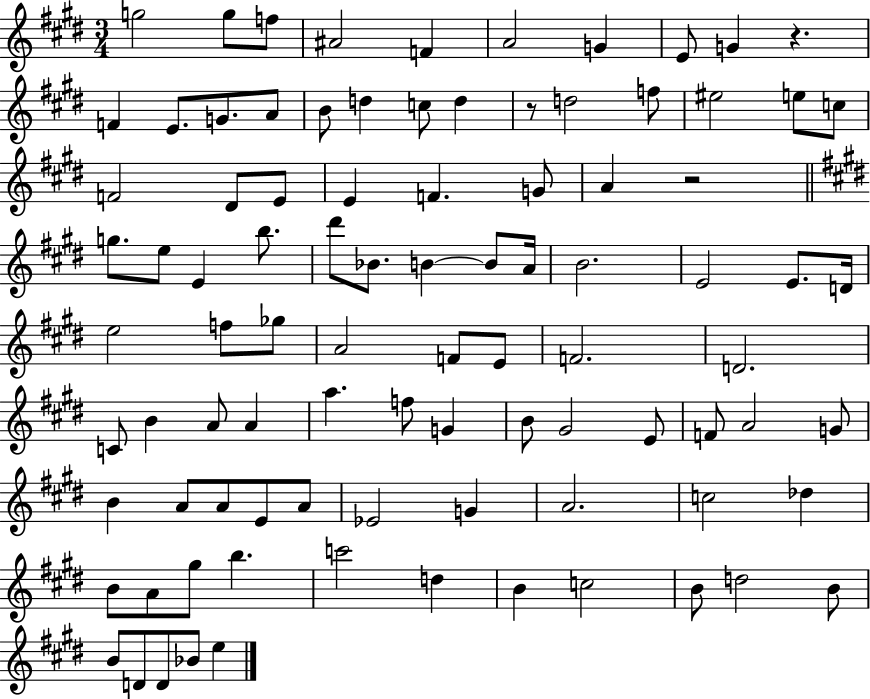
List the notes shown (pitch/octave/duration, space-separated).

G5/h G5/e F5/e A#4/h F4/q A4/h G4/q E4/e G4/q R/q. F4/q E4/e. G4/e. A4/e B4/e D5/q C5/e D5/q R/e D5/h F5/e E#5/h E5/e C5/e F4/h D#4/e E4/e E4/q F4/q. G4/e A4/q R/h G5/e. E5/e E4/q B5/e. D#6/e Bb4/e. B4/q B4/e A4/s B4/h. E4/h E4/e. D4/s E5/h F5/e Gb5/e A4/h F4/e E4/e F4/h. D4/h. C4/e B4/q A4/e A4/q A5/q. F5/e G4/q B4/e G#4/h E4/e F4/e A4/h G4/e B4/q A4/e A4/e E4/e A4/e Eb4/h G4/q A4/h. C5/h Db5/q B4/e A4/e G#5/e B5/q. C6/h D5/q B4/q C5/h B4/e D5/h B4/e B4/e D4/e D4/e Bb4/e E5/q